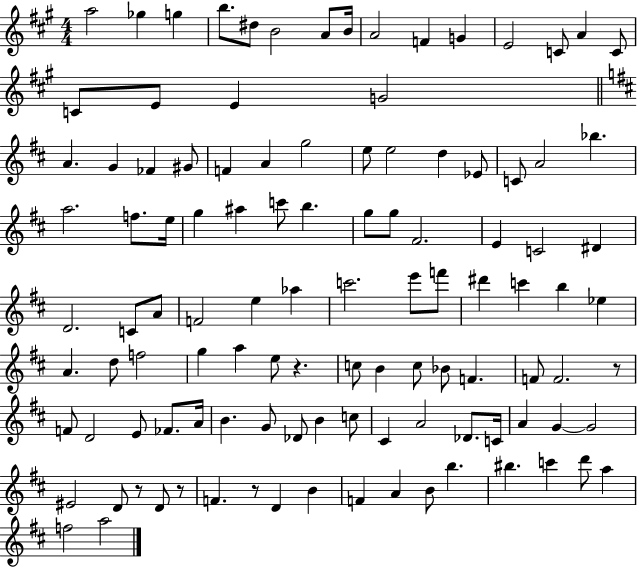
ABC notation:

X:1
T:
M:4/4
L:1/8
K:A
a4 _g2 =g2 | b3/2 ^d B4 A B/2 | A4 =F2 =G2 | E4 =C A2 =C |
=C E E2 =G4 ||
K:D
A3 G2 _F2 ^G | =F2 A2 g4 | e e4 d2 _E | =C A4 _b3 |
a6 =f3/2 e/2 | g2 ^a2 =c' b3 | g g F6 | E2 =C4 ^D2 |
D6 =C A | =F4 e2 _a2 | =c'6 e' =f' | ^d'2 =c'2 b2 _e2 |
A3 d =f4 | g2 a2 e z3 | =c B2 =c _B =F3 | =F =F6 z |
=F D4 E _F3/2 A/2 | B3 G _D B2 =c | C2 A4 _D3/2 =C/2 | A2 G2- G4 |
^E4 D z D z | =F3 z D2 B2 | =F2 A2 B b3 | ^b3 =c'2 d' a2 |
=f4 a4 |]